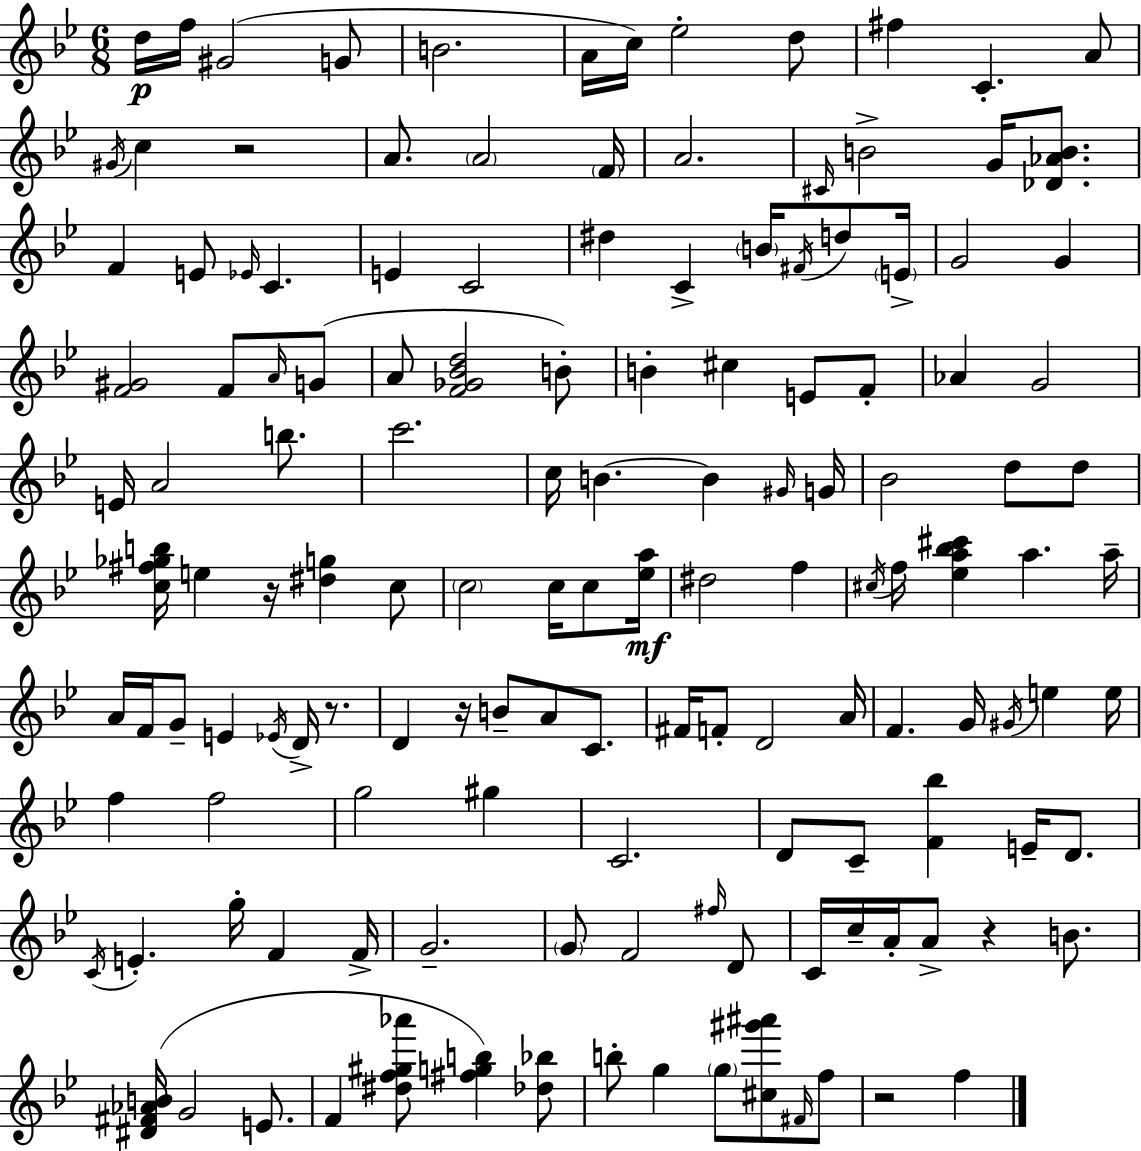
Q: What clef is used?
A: treble